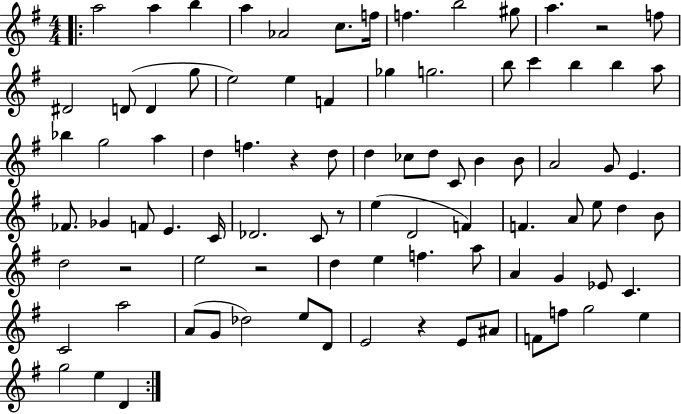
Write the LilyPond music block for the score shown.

{
  \clef treble
  \numericTimeSignature
  \time 4/4
  \key g \major
  \repeat volta 2 { \bar ".|:" a''2 a''4 b''4 | a''4 aes'2 c''8. f''16 | f''4. b''2 gis''8 | a''4. r2 f''8 | \break dis'2 d'8( d'4 g''8 | e''2) e''4 f'4 | ges''4 g''2. | b''8 c'''4 b''4 b''4 a''8 | \break bes''4 g''2 a''4 | d''4 f''4. r4 d''8 | d''4 ces''8 d''8 c'8 b'4 b'8 | a'2 g'8 e'4. | \break fes'8. ges'4 f'8 e'4. c'16 | des'2. c'8 r8 | e''4( d'2 f'4) | f'4. a'8 e''8 d''4 b'8 | \break d''2 r2 | e''2 r2 | d''4 e''4 f''4. a''8 | a'4 g'4 ees'8 c'4. | \break c'2 a''2 | a'8( g'8 des''2) e''8 d'8 | e'2 r4 e'8 ais'8 | f'8 f''8 g''2 e''4 | \break g''2 e''4 d'4 | }
}